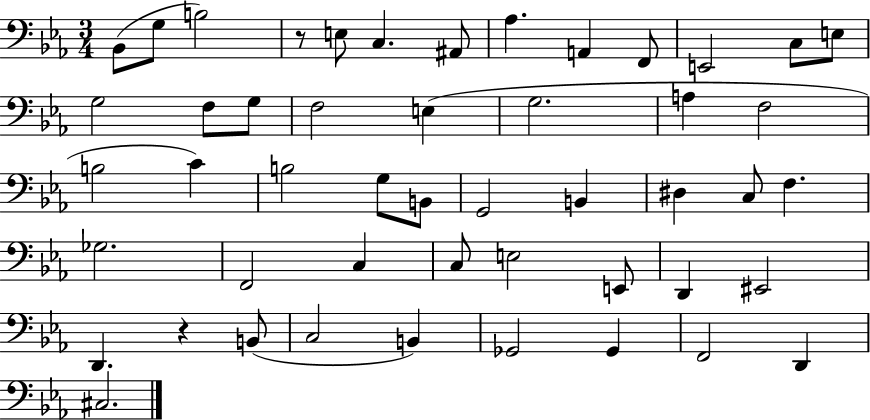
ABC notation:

X:1
T:
M:3/4
L:1/8
K:Eb clef=bass
(B,, G, =B,4) | z =E, C,3 ^A,, | A,3 =A,,2 F,, | =E,,4 C, =E, |
G,4 F, G, | F,4 (=E,2 | G,6 | =A,2 F,4 |
=B,4 C2) | =B,4 G, =B,, | G,,4 =B,,2 | ^D,2 C, F,3 |
_G,6 | F,,4 C,2 | C, =E,4 =E,, | D,,2 ^E,,4 |
D,,3 z2 (=B,, | C,4 =B,,2) | _G,,4 _G,,2 | F,,4 D,,2 |
^C,6 |]